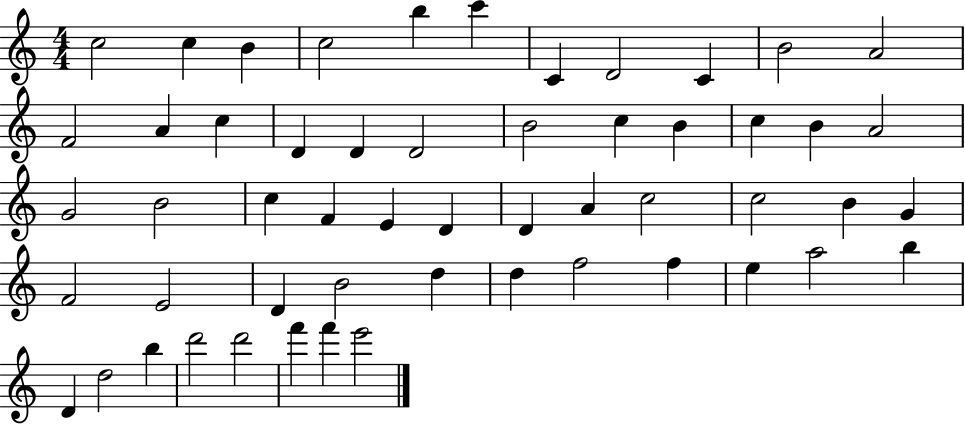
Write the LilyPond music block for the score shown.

{
  \clef treble
  \numericTimeSignature
  \time 4/4
  \key c \major
  c''2 c''4 b'4 | c''2 b''4 c'''4 | c'4 d'2 c'4 | b'2 a'2 | \break f'2 a'4 c''4 | d'4 d'4 d'2 | b'2 c''4 b'4 | c''4 b'4 a'2 | \break g'2 b'2 | c''4 f'4 e'4 d'4 | d'4 a'4 c''2 | c''2 b'4 g'4 | \break f'2 e'2 | d'4 b'2 d''4 | d''4 f''2 f''4 | e''4 a''2 b''4 | \break d'4 d''2 b''4 | d'''2 d'''2 | f'''4 f'''4 e'''2 | \bar "|."
}